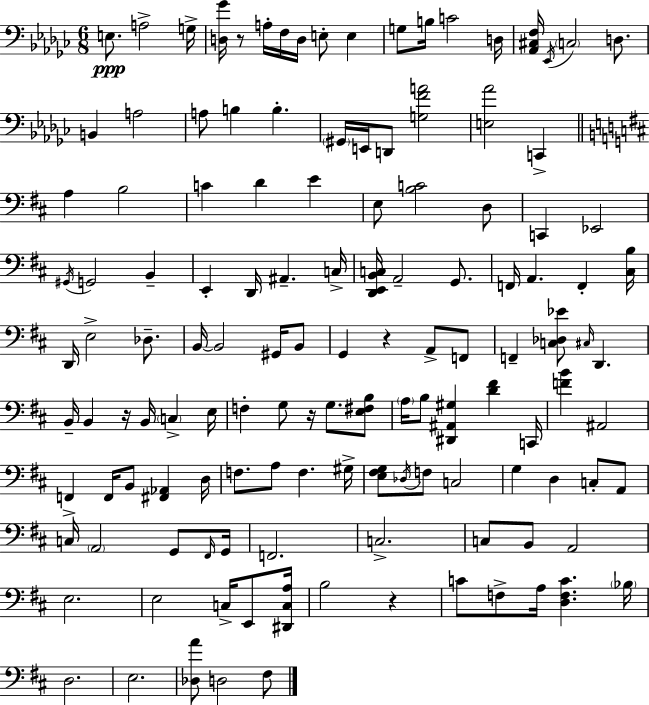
E3/e. A3/h G3/s [D3,Gb4]/s R/e A3/s F3/s D3/s E3/e E3/q G3/e B3/s C4/h D3/s [Ab2,C#3,F3]/s {Eb2/s} C3/h D3/e. B2/q A3/h A3/e B3/q B3/q. G#2/s E2/s D2/e [G3,F4,A4]/h [E3,Ab4]/h C2/q A3/q B3/h C4/q D4/q E4/q E3/e [B3,C4]/h D3/e C2/q Eb2/h {G#2/s} G2/h B2/q E2/q D2/s A#2/q. C3/s [D2,E2,B2,C3]/s A2/h G2/e. F2/s A2/q. F2/q [C#3,B3]/s D2/s E3/h Db3/e. B2/s B2/h G#2/s B2/e G2/q R/q A2/e F2/e F2/q [C3,Db3,Eb4]/e {C#3/s} D2/q. B2/s B2/q R/s B2/s C3/q E3/s F3/q G3/e R/s G3/e. [E3,F#3,B3]/e A3/s B3/e [D#2,A#2,G#3]/q [D4,F#4]/q C2/s [F4,B4]/q A#2/h F2/q F2/s B2/e [F#2,Ab2]/q D3/s F3/e. A3/e F3/q. G#3/s [E3,F#3,G3]/e {Db3/s} F3/e C3/h G3/q D3/q C3/e A2/e C3/s A2/h G2/e {F#2/s} G2/s F2/h. C3/h. C3/e B2/e A2/h E3/h. E3/h C3/s E2/e [D#2,C3,A3]/s B3/h R/q C4/e F3/e A3/s [D3,F3,C4]/q. Bb3/s D3/h. E3/h. [Db3,A4]/e D3/h F#3/e